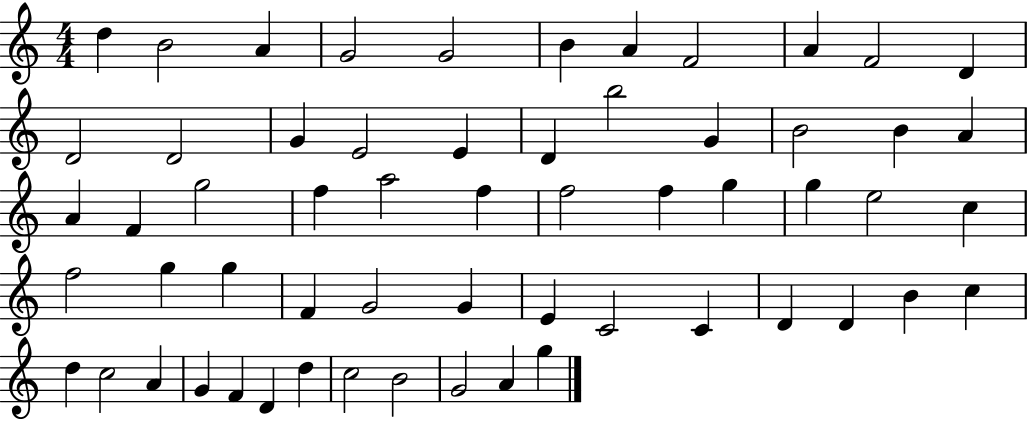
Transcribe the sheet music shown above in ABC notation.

X:1
T:
M:4/4
L:1/8
K:C
d2 B4 A2 | G4 G4 | B2 A2 F4 | A2 F4 D2 |
D4 D4 | G2 E4 E2 | D2 b4 G2 | B4 B2 A2 |
A2 F2 g4 | f2 a4 f2 | f4 f2 g2 | g2 e4 c2 |
f4 g2 g2 | F2 G4 G2 | E2 C4 C2 | D2 D2 B2 c2 |
d2 c4 A2 | G2 F2 D2 d2 | c4 B4 | G4 A2 g2 |]